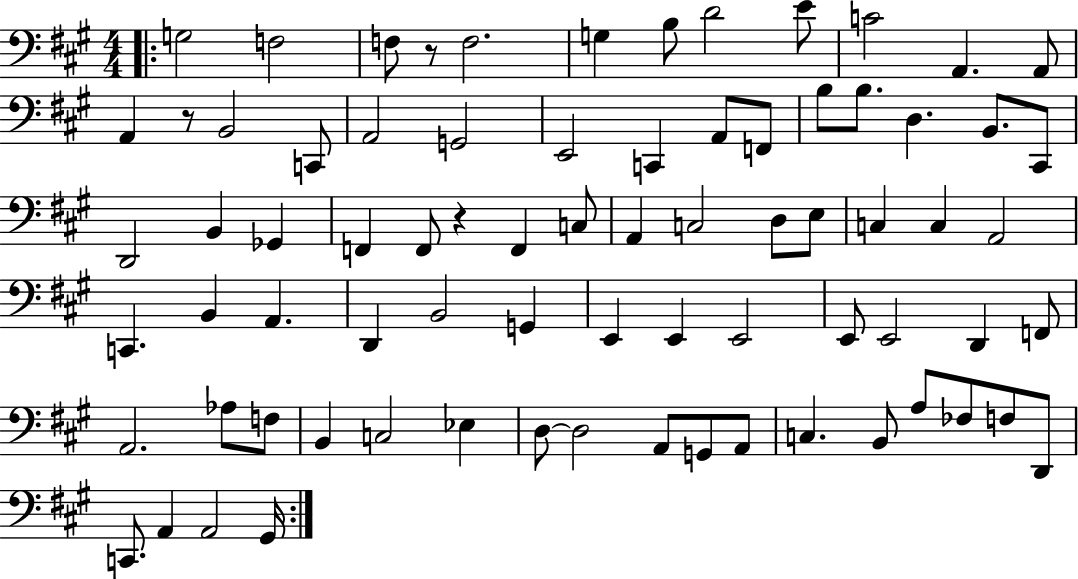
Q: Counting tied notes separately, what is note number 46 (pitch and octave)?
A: E2